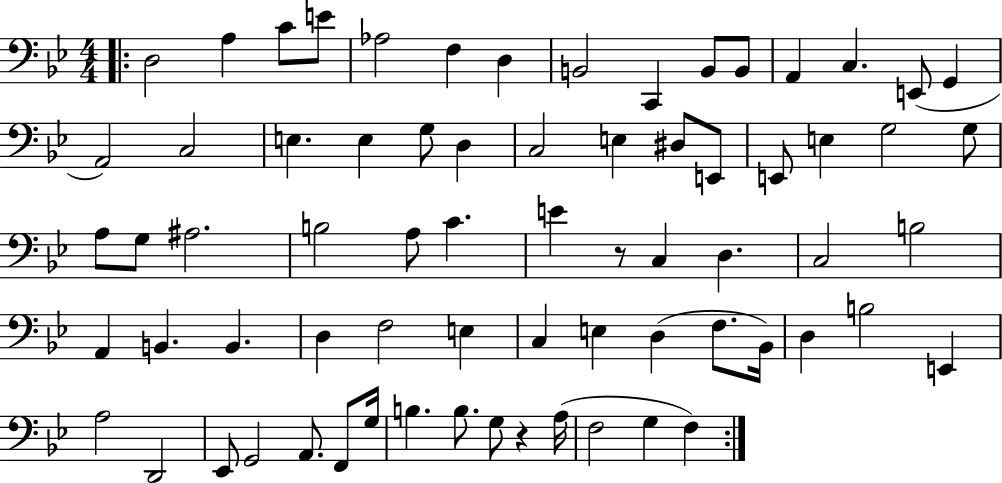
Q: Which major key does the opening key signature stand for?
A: Bb major